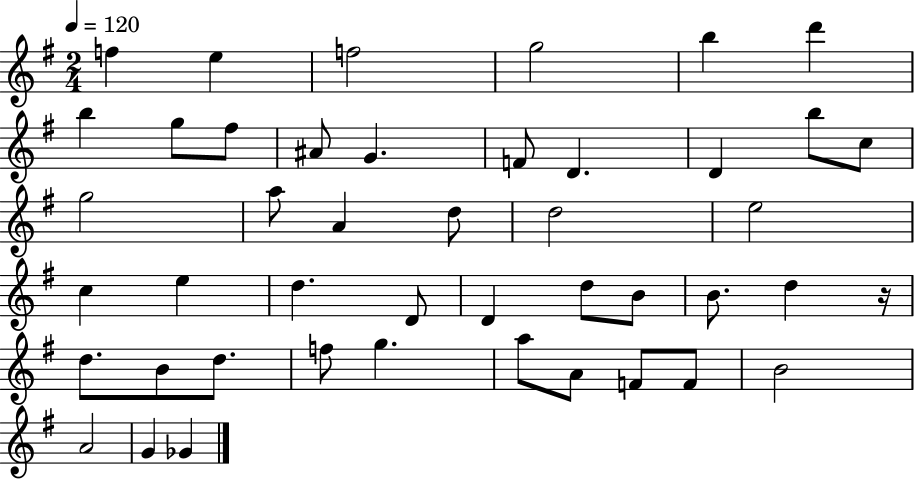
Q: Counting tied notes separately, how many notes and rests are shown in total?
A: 45